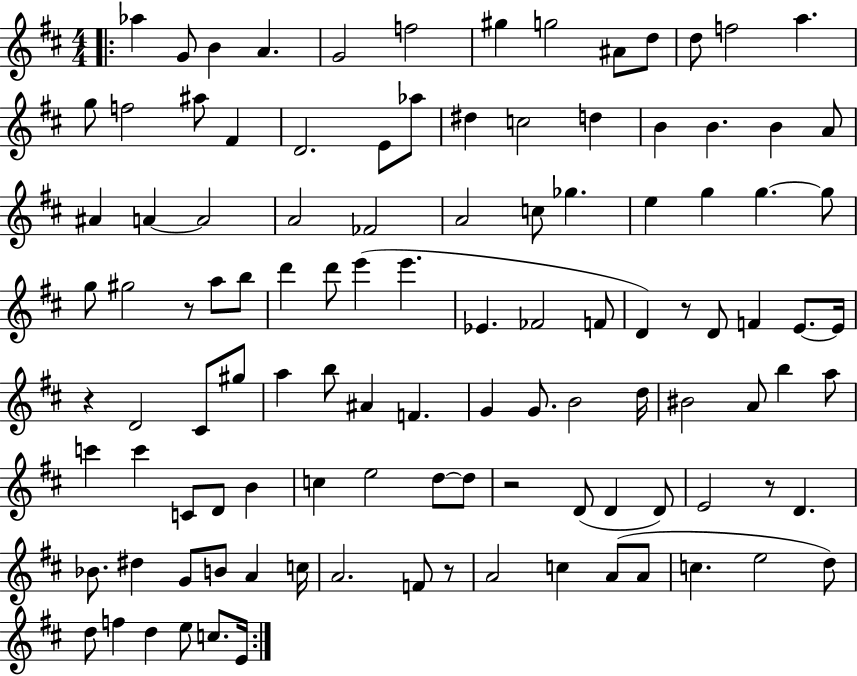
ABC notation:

X:1
T:
M:4/4
L:1/8
K:D
|: _a2 G B2 =A3 | G4 =f4 | ^g2 =g4 ^A d | d =f4 a3 |
g =f4 ^a ^F2 | D6 E _a | ^d2 =c4 =d2 | B2 B3 B2 A |
^A2 =A2- =A4 | A4 _F4 | A4 =c _g3 | e2 g2 g3- g |
g ^g4 z a b | d'2 d' (e'2 e'3 | _E3 _F4 =F | D2) z D =F2 E3/2- E/2 |
z2 D4 C ^g | a2 b ^A2 =F3 | G2 G3/2 B4 d/2 | ^B4 A =b2 a |
=c'2 =c'2 =C D B2 | =c2 e4 d- d | z4 (D D2 D) | E4 z D3 |
_B3/2 ^d2 G =B A2 =c/2 | A6 =F z | A4 =c2 (A A | =c3 e4 d) |
d =f2 d2 e =c3/2 E/2 :|